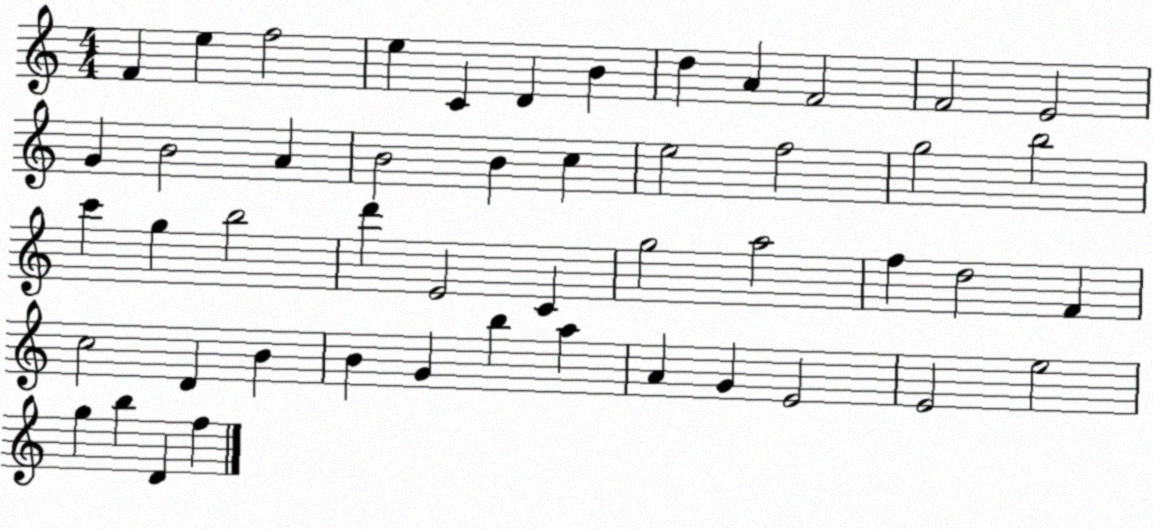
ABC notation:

X:1
T:
M:4/4
L:1/8
K:C
F2 e2 f4 | e2 C2 D2 B2 | d2 A2 F4 | F4 E4 |
G2 B4 A2 | B4 B2 c2 | e4 f4 | g4 b4 |
c'2 g2 b4 | d'2 E4 C2 | g4 a4 | f2 d4 F2 |
c4 D2 B2 | B2 G2 b2 a2 | A2 G2 E4 | E4 e4 |
g2 b2 D2 f2 |]